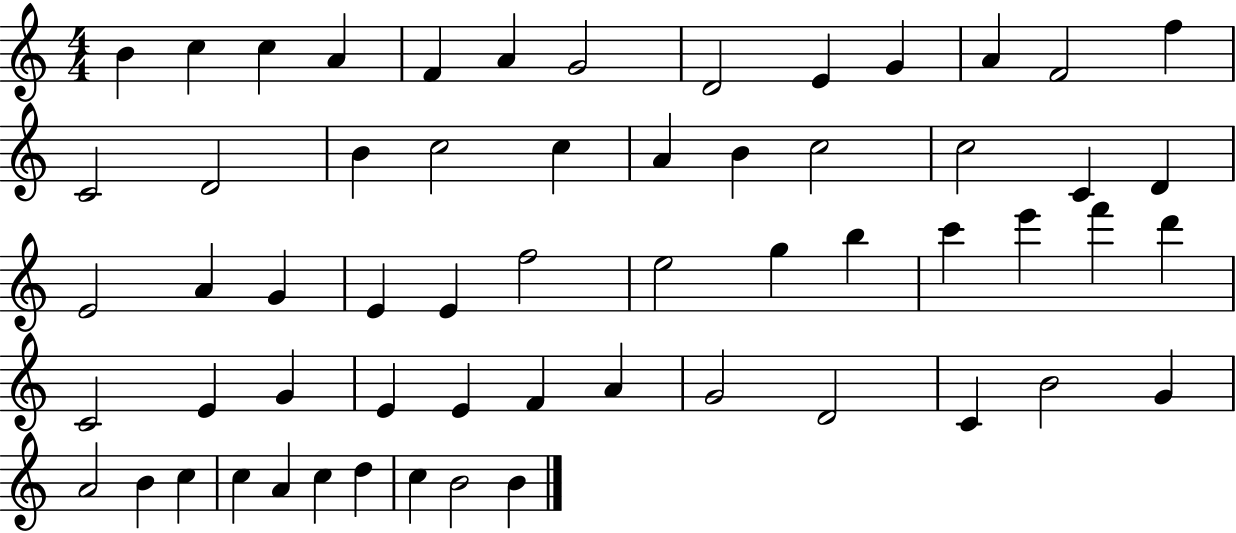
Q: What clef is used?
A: treble